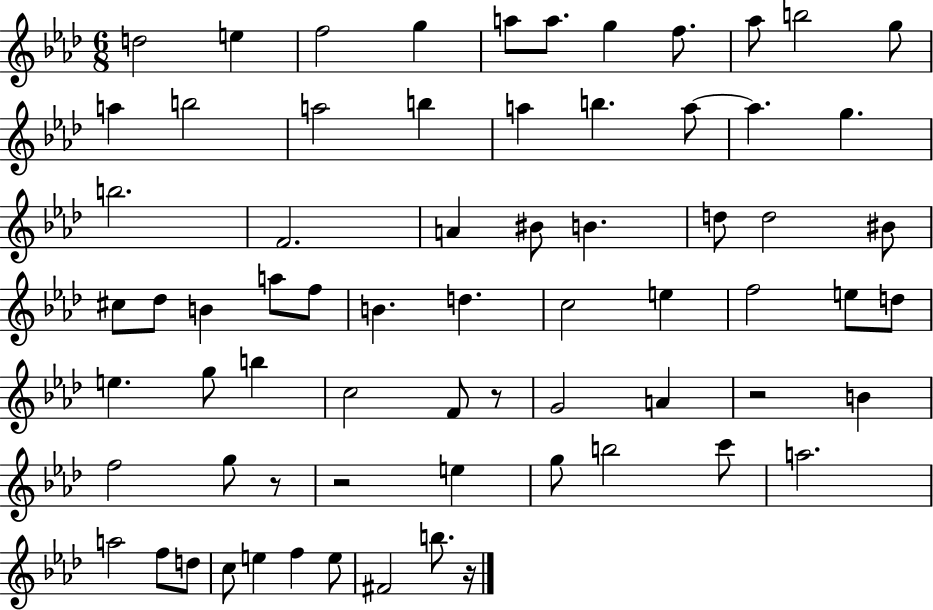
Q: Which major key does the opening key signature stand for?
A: Ab major